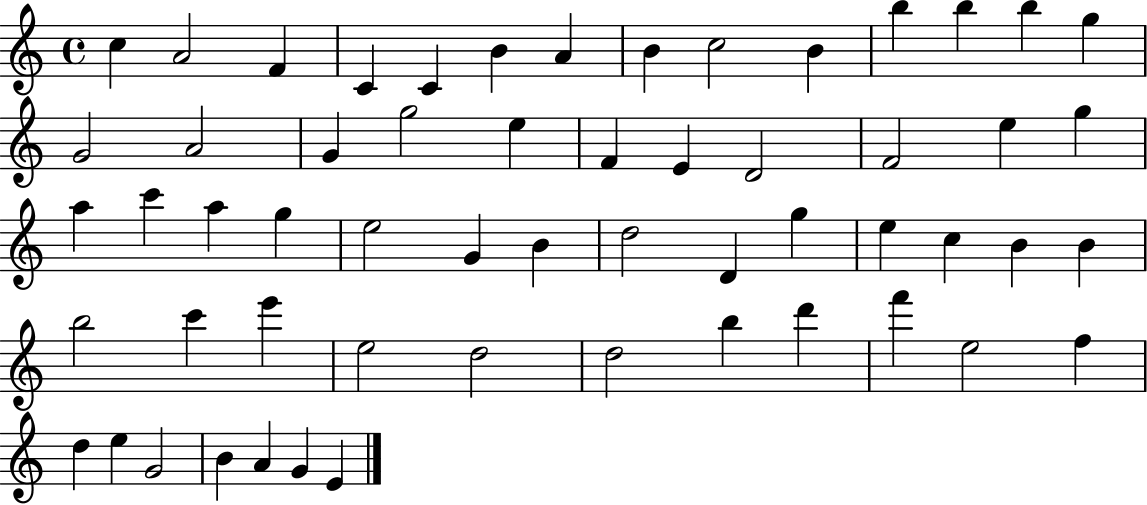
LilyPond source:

{
  \clef treble
  \time 4/4
  \defaultTimeSignature
  \key c \major
  c''4 a'2 f'4 | c'4 c'4 b'4 a'4 | b'4 c''2 b'4 | b''4 b''4 b''4 g''4 | \break g'2 a'2 | g'4 g''2 e''4 | f'4 e'4 d'2 | f'2 e''4 g''4 | \break a''4 c'''4 a''4 g''4 | e''2 g'4 b'4 | d''2 d'4 g''4 | e''4 c''4 b'4 b'4 | \break b''2 c'''4 e'''4 | e''2 d''2 | d''2 b''4 d'''4 | f'''4 e''2 f''4 | \break d''4 e''4 g'2 | b'4 a'4 g'4 e'4 | \bar "|."
}